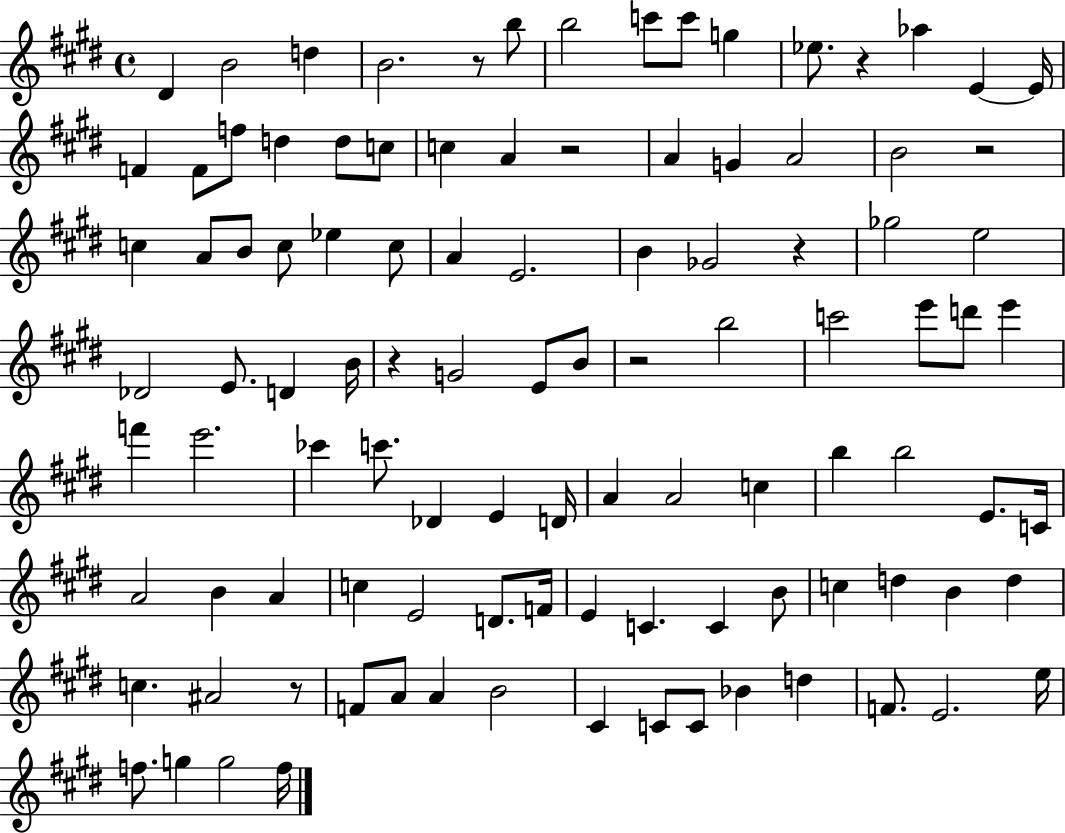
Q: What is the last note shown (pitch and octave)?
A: F5